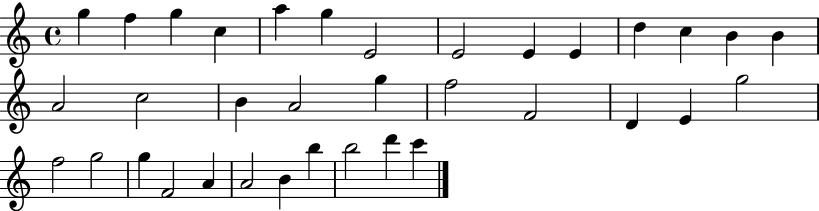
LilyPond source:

{
  \clef treble
  \time 4/4
  \defaultTimeSignature
  \key c \major
  g''4 f''4 g''4 c''4 | a''4 g''4 e'2 | e'2 e'4 e'4 | d''4 c''4 b'4 b'4 | \break a'2 c''2 | b'4 a'2 g''4 | f''2 f'2 | d'4 e'4 g''2 | \break f''2 g''2 | g''4 f'2 a'4 | a'2 b'4 b''4 | b''2 d'''4 c'''4 | \break \bar "|."
}